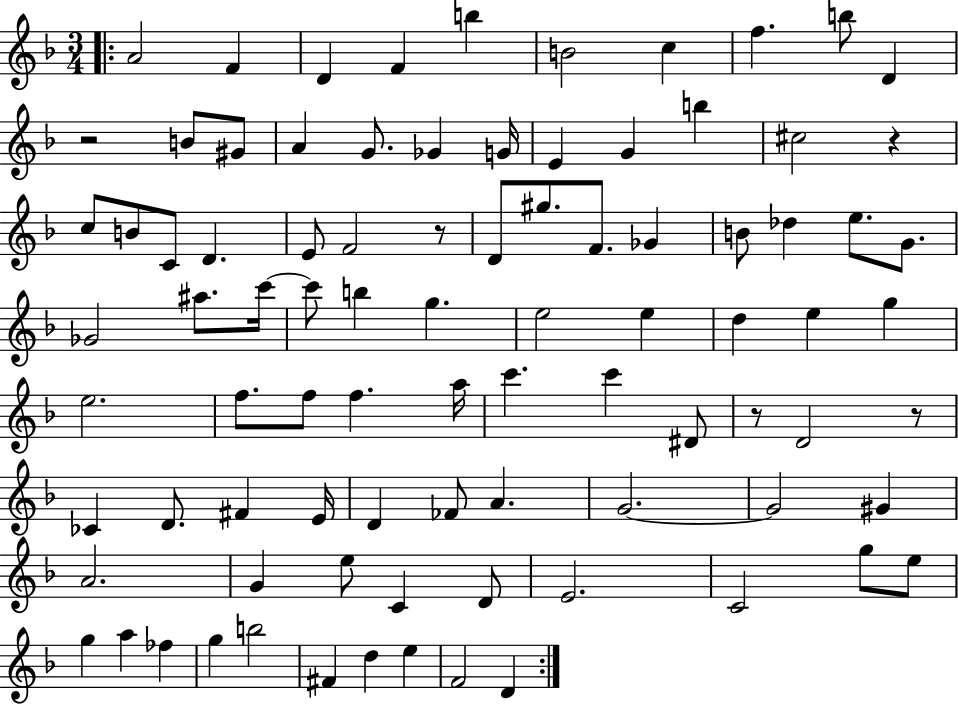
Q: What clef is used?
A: treble